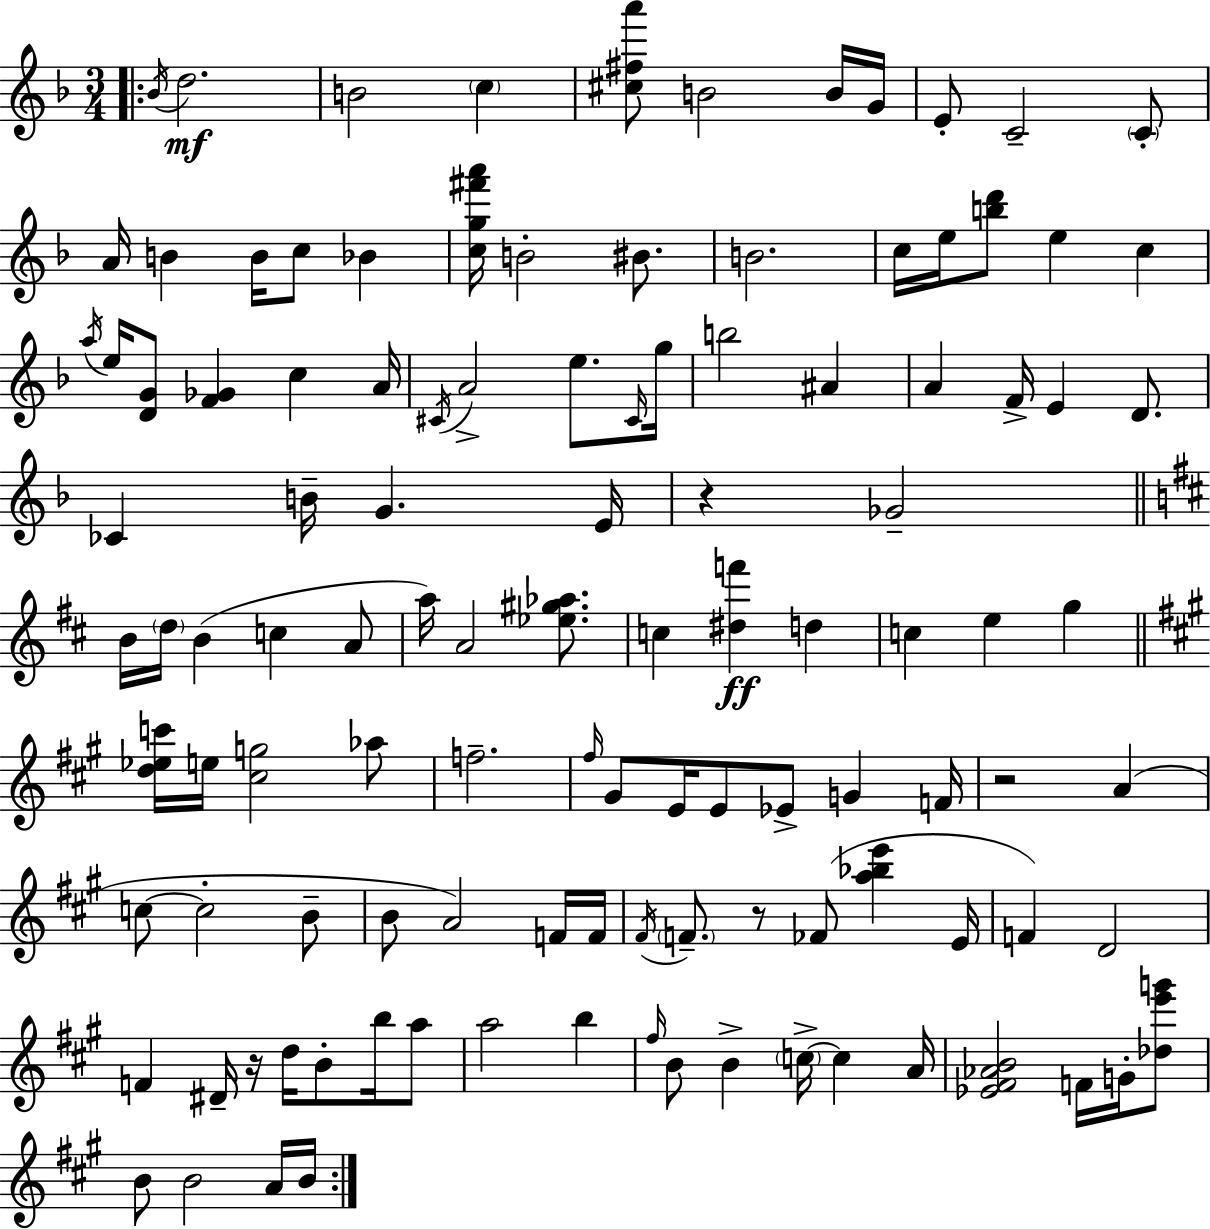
{
  \clef treble
  \numericTimeSignature
  \time 3/4
  \key d \minor
  \repeat volta 2 { \bar ".|:" \acciaccatura { bes'16 }\mf d''2. | b'2 \parenthesize c''4 | <cis'' fis'' a'''>8 b'2 b'16 g'16 | e'8-. c'2-- \parenthesize c'8-. | \break a'16 b'4 b'16 c''8 bes'4 | <c'' g'' fis''' a'''>16 b'2-. bis'8. | b'2. | c''16 e''16 <b'' d'''>8 e''4 c''4 | \break \acciaccatura { a''16 } e''16 <d' g'>8 <f' ges'>4 c''4 a'16 | \acciaccatura { cis'16 } a'2-> e''8. \grace { cis'16 } g''16 | b''2 ais'4 | a'4 f'16-> e'4 d'8. | \break ces'4 b'16-- g'4. e'16 | r4 ges'2-- | \bar "||" \break \key d \major b'16 \parenthesize d''16 b'4( c''4 a'8 | a''16) a'2 <ees'' gis'' aes''>8. | c''4 <dis'' f'''>4\ff d''4 | c''4 e''4 g''4 | \break \bar "||" \break \key a \major <d'' ees'' c'''>16 e''16 <cis'' g''>2 aes''8 | f''2.-- | \grace { fis''16 } gis'8 e'16 e'8 ees'8-> g'4 f'16 | r2 a'4( | \break c''8~ c''2-. b'8-- | b'8 a'2) f'16 f'16 | \acciaccatura { fis'16 } \parenthesize f'8.-- r8 fes'8( <a'' bes'' e'''>4 e'16 | f'4) d'2 | \break f'4 dis'16-- r16 d''16 b'8-. b''16 a''8 | a''2 b''4 | \grace { fis''16 } b'8 b'4-> \parenthesize c''16->~ c''4 a'16 | <ees' fis' aes' b'>2 f'16 g'16-. <des'' e''' g'''>8 | \break b'8 b'2 a'16 b'16 | }
}